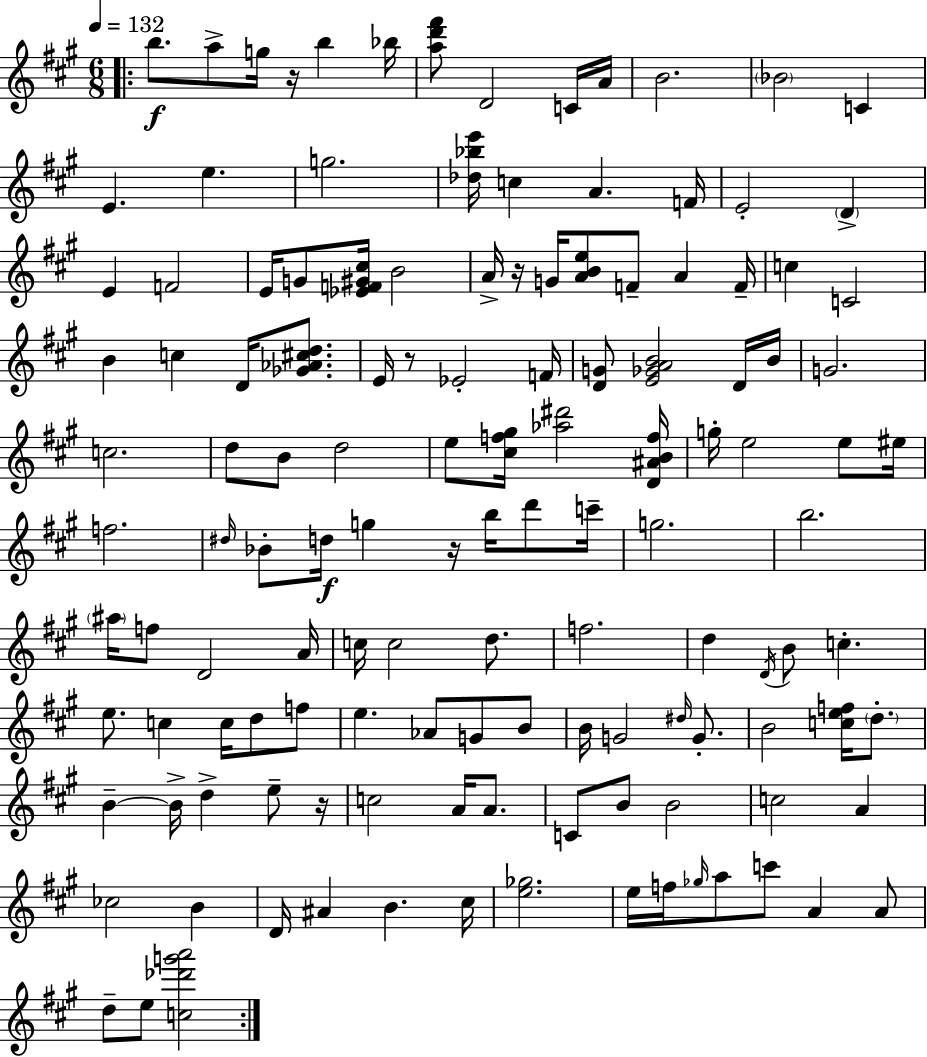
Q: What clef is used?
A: treble